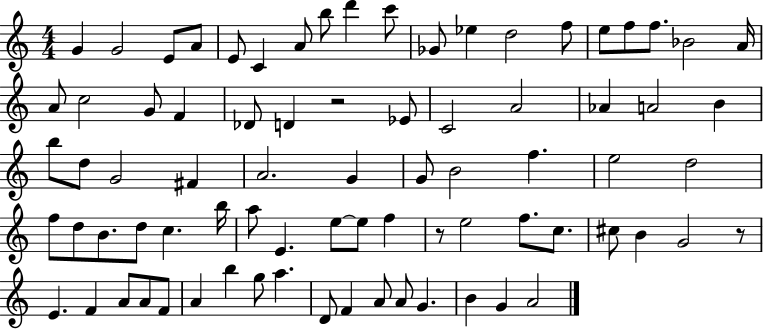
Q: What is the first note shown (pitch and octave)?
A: G4